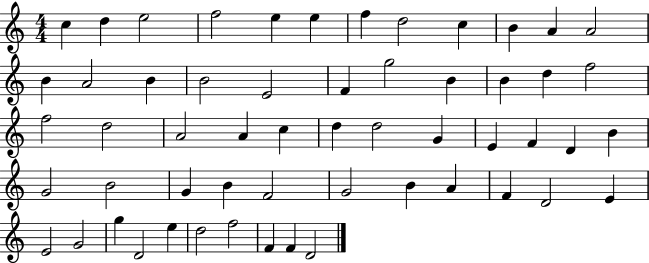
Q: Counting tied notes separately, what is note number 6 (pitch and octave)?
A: E5